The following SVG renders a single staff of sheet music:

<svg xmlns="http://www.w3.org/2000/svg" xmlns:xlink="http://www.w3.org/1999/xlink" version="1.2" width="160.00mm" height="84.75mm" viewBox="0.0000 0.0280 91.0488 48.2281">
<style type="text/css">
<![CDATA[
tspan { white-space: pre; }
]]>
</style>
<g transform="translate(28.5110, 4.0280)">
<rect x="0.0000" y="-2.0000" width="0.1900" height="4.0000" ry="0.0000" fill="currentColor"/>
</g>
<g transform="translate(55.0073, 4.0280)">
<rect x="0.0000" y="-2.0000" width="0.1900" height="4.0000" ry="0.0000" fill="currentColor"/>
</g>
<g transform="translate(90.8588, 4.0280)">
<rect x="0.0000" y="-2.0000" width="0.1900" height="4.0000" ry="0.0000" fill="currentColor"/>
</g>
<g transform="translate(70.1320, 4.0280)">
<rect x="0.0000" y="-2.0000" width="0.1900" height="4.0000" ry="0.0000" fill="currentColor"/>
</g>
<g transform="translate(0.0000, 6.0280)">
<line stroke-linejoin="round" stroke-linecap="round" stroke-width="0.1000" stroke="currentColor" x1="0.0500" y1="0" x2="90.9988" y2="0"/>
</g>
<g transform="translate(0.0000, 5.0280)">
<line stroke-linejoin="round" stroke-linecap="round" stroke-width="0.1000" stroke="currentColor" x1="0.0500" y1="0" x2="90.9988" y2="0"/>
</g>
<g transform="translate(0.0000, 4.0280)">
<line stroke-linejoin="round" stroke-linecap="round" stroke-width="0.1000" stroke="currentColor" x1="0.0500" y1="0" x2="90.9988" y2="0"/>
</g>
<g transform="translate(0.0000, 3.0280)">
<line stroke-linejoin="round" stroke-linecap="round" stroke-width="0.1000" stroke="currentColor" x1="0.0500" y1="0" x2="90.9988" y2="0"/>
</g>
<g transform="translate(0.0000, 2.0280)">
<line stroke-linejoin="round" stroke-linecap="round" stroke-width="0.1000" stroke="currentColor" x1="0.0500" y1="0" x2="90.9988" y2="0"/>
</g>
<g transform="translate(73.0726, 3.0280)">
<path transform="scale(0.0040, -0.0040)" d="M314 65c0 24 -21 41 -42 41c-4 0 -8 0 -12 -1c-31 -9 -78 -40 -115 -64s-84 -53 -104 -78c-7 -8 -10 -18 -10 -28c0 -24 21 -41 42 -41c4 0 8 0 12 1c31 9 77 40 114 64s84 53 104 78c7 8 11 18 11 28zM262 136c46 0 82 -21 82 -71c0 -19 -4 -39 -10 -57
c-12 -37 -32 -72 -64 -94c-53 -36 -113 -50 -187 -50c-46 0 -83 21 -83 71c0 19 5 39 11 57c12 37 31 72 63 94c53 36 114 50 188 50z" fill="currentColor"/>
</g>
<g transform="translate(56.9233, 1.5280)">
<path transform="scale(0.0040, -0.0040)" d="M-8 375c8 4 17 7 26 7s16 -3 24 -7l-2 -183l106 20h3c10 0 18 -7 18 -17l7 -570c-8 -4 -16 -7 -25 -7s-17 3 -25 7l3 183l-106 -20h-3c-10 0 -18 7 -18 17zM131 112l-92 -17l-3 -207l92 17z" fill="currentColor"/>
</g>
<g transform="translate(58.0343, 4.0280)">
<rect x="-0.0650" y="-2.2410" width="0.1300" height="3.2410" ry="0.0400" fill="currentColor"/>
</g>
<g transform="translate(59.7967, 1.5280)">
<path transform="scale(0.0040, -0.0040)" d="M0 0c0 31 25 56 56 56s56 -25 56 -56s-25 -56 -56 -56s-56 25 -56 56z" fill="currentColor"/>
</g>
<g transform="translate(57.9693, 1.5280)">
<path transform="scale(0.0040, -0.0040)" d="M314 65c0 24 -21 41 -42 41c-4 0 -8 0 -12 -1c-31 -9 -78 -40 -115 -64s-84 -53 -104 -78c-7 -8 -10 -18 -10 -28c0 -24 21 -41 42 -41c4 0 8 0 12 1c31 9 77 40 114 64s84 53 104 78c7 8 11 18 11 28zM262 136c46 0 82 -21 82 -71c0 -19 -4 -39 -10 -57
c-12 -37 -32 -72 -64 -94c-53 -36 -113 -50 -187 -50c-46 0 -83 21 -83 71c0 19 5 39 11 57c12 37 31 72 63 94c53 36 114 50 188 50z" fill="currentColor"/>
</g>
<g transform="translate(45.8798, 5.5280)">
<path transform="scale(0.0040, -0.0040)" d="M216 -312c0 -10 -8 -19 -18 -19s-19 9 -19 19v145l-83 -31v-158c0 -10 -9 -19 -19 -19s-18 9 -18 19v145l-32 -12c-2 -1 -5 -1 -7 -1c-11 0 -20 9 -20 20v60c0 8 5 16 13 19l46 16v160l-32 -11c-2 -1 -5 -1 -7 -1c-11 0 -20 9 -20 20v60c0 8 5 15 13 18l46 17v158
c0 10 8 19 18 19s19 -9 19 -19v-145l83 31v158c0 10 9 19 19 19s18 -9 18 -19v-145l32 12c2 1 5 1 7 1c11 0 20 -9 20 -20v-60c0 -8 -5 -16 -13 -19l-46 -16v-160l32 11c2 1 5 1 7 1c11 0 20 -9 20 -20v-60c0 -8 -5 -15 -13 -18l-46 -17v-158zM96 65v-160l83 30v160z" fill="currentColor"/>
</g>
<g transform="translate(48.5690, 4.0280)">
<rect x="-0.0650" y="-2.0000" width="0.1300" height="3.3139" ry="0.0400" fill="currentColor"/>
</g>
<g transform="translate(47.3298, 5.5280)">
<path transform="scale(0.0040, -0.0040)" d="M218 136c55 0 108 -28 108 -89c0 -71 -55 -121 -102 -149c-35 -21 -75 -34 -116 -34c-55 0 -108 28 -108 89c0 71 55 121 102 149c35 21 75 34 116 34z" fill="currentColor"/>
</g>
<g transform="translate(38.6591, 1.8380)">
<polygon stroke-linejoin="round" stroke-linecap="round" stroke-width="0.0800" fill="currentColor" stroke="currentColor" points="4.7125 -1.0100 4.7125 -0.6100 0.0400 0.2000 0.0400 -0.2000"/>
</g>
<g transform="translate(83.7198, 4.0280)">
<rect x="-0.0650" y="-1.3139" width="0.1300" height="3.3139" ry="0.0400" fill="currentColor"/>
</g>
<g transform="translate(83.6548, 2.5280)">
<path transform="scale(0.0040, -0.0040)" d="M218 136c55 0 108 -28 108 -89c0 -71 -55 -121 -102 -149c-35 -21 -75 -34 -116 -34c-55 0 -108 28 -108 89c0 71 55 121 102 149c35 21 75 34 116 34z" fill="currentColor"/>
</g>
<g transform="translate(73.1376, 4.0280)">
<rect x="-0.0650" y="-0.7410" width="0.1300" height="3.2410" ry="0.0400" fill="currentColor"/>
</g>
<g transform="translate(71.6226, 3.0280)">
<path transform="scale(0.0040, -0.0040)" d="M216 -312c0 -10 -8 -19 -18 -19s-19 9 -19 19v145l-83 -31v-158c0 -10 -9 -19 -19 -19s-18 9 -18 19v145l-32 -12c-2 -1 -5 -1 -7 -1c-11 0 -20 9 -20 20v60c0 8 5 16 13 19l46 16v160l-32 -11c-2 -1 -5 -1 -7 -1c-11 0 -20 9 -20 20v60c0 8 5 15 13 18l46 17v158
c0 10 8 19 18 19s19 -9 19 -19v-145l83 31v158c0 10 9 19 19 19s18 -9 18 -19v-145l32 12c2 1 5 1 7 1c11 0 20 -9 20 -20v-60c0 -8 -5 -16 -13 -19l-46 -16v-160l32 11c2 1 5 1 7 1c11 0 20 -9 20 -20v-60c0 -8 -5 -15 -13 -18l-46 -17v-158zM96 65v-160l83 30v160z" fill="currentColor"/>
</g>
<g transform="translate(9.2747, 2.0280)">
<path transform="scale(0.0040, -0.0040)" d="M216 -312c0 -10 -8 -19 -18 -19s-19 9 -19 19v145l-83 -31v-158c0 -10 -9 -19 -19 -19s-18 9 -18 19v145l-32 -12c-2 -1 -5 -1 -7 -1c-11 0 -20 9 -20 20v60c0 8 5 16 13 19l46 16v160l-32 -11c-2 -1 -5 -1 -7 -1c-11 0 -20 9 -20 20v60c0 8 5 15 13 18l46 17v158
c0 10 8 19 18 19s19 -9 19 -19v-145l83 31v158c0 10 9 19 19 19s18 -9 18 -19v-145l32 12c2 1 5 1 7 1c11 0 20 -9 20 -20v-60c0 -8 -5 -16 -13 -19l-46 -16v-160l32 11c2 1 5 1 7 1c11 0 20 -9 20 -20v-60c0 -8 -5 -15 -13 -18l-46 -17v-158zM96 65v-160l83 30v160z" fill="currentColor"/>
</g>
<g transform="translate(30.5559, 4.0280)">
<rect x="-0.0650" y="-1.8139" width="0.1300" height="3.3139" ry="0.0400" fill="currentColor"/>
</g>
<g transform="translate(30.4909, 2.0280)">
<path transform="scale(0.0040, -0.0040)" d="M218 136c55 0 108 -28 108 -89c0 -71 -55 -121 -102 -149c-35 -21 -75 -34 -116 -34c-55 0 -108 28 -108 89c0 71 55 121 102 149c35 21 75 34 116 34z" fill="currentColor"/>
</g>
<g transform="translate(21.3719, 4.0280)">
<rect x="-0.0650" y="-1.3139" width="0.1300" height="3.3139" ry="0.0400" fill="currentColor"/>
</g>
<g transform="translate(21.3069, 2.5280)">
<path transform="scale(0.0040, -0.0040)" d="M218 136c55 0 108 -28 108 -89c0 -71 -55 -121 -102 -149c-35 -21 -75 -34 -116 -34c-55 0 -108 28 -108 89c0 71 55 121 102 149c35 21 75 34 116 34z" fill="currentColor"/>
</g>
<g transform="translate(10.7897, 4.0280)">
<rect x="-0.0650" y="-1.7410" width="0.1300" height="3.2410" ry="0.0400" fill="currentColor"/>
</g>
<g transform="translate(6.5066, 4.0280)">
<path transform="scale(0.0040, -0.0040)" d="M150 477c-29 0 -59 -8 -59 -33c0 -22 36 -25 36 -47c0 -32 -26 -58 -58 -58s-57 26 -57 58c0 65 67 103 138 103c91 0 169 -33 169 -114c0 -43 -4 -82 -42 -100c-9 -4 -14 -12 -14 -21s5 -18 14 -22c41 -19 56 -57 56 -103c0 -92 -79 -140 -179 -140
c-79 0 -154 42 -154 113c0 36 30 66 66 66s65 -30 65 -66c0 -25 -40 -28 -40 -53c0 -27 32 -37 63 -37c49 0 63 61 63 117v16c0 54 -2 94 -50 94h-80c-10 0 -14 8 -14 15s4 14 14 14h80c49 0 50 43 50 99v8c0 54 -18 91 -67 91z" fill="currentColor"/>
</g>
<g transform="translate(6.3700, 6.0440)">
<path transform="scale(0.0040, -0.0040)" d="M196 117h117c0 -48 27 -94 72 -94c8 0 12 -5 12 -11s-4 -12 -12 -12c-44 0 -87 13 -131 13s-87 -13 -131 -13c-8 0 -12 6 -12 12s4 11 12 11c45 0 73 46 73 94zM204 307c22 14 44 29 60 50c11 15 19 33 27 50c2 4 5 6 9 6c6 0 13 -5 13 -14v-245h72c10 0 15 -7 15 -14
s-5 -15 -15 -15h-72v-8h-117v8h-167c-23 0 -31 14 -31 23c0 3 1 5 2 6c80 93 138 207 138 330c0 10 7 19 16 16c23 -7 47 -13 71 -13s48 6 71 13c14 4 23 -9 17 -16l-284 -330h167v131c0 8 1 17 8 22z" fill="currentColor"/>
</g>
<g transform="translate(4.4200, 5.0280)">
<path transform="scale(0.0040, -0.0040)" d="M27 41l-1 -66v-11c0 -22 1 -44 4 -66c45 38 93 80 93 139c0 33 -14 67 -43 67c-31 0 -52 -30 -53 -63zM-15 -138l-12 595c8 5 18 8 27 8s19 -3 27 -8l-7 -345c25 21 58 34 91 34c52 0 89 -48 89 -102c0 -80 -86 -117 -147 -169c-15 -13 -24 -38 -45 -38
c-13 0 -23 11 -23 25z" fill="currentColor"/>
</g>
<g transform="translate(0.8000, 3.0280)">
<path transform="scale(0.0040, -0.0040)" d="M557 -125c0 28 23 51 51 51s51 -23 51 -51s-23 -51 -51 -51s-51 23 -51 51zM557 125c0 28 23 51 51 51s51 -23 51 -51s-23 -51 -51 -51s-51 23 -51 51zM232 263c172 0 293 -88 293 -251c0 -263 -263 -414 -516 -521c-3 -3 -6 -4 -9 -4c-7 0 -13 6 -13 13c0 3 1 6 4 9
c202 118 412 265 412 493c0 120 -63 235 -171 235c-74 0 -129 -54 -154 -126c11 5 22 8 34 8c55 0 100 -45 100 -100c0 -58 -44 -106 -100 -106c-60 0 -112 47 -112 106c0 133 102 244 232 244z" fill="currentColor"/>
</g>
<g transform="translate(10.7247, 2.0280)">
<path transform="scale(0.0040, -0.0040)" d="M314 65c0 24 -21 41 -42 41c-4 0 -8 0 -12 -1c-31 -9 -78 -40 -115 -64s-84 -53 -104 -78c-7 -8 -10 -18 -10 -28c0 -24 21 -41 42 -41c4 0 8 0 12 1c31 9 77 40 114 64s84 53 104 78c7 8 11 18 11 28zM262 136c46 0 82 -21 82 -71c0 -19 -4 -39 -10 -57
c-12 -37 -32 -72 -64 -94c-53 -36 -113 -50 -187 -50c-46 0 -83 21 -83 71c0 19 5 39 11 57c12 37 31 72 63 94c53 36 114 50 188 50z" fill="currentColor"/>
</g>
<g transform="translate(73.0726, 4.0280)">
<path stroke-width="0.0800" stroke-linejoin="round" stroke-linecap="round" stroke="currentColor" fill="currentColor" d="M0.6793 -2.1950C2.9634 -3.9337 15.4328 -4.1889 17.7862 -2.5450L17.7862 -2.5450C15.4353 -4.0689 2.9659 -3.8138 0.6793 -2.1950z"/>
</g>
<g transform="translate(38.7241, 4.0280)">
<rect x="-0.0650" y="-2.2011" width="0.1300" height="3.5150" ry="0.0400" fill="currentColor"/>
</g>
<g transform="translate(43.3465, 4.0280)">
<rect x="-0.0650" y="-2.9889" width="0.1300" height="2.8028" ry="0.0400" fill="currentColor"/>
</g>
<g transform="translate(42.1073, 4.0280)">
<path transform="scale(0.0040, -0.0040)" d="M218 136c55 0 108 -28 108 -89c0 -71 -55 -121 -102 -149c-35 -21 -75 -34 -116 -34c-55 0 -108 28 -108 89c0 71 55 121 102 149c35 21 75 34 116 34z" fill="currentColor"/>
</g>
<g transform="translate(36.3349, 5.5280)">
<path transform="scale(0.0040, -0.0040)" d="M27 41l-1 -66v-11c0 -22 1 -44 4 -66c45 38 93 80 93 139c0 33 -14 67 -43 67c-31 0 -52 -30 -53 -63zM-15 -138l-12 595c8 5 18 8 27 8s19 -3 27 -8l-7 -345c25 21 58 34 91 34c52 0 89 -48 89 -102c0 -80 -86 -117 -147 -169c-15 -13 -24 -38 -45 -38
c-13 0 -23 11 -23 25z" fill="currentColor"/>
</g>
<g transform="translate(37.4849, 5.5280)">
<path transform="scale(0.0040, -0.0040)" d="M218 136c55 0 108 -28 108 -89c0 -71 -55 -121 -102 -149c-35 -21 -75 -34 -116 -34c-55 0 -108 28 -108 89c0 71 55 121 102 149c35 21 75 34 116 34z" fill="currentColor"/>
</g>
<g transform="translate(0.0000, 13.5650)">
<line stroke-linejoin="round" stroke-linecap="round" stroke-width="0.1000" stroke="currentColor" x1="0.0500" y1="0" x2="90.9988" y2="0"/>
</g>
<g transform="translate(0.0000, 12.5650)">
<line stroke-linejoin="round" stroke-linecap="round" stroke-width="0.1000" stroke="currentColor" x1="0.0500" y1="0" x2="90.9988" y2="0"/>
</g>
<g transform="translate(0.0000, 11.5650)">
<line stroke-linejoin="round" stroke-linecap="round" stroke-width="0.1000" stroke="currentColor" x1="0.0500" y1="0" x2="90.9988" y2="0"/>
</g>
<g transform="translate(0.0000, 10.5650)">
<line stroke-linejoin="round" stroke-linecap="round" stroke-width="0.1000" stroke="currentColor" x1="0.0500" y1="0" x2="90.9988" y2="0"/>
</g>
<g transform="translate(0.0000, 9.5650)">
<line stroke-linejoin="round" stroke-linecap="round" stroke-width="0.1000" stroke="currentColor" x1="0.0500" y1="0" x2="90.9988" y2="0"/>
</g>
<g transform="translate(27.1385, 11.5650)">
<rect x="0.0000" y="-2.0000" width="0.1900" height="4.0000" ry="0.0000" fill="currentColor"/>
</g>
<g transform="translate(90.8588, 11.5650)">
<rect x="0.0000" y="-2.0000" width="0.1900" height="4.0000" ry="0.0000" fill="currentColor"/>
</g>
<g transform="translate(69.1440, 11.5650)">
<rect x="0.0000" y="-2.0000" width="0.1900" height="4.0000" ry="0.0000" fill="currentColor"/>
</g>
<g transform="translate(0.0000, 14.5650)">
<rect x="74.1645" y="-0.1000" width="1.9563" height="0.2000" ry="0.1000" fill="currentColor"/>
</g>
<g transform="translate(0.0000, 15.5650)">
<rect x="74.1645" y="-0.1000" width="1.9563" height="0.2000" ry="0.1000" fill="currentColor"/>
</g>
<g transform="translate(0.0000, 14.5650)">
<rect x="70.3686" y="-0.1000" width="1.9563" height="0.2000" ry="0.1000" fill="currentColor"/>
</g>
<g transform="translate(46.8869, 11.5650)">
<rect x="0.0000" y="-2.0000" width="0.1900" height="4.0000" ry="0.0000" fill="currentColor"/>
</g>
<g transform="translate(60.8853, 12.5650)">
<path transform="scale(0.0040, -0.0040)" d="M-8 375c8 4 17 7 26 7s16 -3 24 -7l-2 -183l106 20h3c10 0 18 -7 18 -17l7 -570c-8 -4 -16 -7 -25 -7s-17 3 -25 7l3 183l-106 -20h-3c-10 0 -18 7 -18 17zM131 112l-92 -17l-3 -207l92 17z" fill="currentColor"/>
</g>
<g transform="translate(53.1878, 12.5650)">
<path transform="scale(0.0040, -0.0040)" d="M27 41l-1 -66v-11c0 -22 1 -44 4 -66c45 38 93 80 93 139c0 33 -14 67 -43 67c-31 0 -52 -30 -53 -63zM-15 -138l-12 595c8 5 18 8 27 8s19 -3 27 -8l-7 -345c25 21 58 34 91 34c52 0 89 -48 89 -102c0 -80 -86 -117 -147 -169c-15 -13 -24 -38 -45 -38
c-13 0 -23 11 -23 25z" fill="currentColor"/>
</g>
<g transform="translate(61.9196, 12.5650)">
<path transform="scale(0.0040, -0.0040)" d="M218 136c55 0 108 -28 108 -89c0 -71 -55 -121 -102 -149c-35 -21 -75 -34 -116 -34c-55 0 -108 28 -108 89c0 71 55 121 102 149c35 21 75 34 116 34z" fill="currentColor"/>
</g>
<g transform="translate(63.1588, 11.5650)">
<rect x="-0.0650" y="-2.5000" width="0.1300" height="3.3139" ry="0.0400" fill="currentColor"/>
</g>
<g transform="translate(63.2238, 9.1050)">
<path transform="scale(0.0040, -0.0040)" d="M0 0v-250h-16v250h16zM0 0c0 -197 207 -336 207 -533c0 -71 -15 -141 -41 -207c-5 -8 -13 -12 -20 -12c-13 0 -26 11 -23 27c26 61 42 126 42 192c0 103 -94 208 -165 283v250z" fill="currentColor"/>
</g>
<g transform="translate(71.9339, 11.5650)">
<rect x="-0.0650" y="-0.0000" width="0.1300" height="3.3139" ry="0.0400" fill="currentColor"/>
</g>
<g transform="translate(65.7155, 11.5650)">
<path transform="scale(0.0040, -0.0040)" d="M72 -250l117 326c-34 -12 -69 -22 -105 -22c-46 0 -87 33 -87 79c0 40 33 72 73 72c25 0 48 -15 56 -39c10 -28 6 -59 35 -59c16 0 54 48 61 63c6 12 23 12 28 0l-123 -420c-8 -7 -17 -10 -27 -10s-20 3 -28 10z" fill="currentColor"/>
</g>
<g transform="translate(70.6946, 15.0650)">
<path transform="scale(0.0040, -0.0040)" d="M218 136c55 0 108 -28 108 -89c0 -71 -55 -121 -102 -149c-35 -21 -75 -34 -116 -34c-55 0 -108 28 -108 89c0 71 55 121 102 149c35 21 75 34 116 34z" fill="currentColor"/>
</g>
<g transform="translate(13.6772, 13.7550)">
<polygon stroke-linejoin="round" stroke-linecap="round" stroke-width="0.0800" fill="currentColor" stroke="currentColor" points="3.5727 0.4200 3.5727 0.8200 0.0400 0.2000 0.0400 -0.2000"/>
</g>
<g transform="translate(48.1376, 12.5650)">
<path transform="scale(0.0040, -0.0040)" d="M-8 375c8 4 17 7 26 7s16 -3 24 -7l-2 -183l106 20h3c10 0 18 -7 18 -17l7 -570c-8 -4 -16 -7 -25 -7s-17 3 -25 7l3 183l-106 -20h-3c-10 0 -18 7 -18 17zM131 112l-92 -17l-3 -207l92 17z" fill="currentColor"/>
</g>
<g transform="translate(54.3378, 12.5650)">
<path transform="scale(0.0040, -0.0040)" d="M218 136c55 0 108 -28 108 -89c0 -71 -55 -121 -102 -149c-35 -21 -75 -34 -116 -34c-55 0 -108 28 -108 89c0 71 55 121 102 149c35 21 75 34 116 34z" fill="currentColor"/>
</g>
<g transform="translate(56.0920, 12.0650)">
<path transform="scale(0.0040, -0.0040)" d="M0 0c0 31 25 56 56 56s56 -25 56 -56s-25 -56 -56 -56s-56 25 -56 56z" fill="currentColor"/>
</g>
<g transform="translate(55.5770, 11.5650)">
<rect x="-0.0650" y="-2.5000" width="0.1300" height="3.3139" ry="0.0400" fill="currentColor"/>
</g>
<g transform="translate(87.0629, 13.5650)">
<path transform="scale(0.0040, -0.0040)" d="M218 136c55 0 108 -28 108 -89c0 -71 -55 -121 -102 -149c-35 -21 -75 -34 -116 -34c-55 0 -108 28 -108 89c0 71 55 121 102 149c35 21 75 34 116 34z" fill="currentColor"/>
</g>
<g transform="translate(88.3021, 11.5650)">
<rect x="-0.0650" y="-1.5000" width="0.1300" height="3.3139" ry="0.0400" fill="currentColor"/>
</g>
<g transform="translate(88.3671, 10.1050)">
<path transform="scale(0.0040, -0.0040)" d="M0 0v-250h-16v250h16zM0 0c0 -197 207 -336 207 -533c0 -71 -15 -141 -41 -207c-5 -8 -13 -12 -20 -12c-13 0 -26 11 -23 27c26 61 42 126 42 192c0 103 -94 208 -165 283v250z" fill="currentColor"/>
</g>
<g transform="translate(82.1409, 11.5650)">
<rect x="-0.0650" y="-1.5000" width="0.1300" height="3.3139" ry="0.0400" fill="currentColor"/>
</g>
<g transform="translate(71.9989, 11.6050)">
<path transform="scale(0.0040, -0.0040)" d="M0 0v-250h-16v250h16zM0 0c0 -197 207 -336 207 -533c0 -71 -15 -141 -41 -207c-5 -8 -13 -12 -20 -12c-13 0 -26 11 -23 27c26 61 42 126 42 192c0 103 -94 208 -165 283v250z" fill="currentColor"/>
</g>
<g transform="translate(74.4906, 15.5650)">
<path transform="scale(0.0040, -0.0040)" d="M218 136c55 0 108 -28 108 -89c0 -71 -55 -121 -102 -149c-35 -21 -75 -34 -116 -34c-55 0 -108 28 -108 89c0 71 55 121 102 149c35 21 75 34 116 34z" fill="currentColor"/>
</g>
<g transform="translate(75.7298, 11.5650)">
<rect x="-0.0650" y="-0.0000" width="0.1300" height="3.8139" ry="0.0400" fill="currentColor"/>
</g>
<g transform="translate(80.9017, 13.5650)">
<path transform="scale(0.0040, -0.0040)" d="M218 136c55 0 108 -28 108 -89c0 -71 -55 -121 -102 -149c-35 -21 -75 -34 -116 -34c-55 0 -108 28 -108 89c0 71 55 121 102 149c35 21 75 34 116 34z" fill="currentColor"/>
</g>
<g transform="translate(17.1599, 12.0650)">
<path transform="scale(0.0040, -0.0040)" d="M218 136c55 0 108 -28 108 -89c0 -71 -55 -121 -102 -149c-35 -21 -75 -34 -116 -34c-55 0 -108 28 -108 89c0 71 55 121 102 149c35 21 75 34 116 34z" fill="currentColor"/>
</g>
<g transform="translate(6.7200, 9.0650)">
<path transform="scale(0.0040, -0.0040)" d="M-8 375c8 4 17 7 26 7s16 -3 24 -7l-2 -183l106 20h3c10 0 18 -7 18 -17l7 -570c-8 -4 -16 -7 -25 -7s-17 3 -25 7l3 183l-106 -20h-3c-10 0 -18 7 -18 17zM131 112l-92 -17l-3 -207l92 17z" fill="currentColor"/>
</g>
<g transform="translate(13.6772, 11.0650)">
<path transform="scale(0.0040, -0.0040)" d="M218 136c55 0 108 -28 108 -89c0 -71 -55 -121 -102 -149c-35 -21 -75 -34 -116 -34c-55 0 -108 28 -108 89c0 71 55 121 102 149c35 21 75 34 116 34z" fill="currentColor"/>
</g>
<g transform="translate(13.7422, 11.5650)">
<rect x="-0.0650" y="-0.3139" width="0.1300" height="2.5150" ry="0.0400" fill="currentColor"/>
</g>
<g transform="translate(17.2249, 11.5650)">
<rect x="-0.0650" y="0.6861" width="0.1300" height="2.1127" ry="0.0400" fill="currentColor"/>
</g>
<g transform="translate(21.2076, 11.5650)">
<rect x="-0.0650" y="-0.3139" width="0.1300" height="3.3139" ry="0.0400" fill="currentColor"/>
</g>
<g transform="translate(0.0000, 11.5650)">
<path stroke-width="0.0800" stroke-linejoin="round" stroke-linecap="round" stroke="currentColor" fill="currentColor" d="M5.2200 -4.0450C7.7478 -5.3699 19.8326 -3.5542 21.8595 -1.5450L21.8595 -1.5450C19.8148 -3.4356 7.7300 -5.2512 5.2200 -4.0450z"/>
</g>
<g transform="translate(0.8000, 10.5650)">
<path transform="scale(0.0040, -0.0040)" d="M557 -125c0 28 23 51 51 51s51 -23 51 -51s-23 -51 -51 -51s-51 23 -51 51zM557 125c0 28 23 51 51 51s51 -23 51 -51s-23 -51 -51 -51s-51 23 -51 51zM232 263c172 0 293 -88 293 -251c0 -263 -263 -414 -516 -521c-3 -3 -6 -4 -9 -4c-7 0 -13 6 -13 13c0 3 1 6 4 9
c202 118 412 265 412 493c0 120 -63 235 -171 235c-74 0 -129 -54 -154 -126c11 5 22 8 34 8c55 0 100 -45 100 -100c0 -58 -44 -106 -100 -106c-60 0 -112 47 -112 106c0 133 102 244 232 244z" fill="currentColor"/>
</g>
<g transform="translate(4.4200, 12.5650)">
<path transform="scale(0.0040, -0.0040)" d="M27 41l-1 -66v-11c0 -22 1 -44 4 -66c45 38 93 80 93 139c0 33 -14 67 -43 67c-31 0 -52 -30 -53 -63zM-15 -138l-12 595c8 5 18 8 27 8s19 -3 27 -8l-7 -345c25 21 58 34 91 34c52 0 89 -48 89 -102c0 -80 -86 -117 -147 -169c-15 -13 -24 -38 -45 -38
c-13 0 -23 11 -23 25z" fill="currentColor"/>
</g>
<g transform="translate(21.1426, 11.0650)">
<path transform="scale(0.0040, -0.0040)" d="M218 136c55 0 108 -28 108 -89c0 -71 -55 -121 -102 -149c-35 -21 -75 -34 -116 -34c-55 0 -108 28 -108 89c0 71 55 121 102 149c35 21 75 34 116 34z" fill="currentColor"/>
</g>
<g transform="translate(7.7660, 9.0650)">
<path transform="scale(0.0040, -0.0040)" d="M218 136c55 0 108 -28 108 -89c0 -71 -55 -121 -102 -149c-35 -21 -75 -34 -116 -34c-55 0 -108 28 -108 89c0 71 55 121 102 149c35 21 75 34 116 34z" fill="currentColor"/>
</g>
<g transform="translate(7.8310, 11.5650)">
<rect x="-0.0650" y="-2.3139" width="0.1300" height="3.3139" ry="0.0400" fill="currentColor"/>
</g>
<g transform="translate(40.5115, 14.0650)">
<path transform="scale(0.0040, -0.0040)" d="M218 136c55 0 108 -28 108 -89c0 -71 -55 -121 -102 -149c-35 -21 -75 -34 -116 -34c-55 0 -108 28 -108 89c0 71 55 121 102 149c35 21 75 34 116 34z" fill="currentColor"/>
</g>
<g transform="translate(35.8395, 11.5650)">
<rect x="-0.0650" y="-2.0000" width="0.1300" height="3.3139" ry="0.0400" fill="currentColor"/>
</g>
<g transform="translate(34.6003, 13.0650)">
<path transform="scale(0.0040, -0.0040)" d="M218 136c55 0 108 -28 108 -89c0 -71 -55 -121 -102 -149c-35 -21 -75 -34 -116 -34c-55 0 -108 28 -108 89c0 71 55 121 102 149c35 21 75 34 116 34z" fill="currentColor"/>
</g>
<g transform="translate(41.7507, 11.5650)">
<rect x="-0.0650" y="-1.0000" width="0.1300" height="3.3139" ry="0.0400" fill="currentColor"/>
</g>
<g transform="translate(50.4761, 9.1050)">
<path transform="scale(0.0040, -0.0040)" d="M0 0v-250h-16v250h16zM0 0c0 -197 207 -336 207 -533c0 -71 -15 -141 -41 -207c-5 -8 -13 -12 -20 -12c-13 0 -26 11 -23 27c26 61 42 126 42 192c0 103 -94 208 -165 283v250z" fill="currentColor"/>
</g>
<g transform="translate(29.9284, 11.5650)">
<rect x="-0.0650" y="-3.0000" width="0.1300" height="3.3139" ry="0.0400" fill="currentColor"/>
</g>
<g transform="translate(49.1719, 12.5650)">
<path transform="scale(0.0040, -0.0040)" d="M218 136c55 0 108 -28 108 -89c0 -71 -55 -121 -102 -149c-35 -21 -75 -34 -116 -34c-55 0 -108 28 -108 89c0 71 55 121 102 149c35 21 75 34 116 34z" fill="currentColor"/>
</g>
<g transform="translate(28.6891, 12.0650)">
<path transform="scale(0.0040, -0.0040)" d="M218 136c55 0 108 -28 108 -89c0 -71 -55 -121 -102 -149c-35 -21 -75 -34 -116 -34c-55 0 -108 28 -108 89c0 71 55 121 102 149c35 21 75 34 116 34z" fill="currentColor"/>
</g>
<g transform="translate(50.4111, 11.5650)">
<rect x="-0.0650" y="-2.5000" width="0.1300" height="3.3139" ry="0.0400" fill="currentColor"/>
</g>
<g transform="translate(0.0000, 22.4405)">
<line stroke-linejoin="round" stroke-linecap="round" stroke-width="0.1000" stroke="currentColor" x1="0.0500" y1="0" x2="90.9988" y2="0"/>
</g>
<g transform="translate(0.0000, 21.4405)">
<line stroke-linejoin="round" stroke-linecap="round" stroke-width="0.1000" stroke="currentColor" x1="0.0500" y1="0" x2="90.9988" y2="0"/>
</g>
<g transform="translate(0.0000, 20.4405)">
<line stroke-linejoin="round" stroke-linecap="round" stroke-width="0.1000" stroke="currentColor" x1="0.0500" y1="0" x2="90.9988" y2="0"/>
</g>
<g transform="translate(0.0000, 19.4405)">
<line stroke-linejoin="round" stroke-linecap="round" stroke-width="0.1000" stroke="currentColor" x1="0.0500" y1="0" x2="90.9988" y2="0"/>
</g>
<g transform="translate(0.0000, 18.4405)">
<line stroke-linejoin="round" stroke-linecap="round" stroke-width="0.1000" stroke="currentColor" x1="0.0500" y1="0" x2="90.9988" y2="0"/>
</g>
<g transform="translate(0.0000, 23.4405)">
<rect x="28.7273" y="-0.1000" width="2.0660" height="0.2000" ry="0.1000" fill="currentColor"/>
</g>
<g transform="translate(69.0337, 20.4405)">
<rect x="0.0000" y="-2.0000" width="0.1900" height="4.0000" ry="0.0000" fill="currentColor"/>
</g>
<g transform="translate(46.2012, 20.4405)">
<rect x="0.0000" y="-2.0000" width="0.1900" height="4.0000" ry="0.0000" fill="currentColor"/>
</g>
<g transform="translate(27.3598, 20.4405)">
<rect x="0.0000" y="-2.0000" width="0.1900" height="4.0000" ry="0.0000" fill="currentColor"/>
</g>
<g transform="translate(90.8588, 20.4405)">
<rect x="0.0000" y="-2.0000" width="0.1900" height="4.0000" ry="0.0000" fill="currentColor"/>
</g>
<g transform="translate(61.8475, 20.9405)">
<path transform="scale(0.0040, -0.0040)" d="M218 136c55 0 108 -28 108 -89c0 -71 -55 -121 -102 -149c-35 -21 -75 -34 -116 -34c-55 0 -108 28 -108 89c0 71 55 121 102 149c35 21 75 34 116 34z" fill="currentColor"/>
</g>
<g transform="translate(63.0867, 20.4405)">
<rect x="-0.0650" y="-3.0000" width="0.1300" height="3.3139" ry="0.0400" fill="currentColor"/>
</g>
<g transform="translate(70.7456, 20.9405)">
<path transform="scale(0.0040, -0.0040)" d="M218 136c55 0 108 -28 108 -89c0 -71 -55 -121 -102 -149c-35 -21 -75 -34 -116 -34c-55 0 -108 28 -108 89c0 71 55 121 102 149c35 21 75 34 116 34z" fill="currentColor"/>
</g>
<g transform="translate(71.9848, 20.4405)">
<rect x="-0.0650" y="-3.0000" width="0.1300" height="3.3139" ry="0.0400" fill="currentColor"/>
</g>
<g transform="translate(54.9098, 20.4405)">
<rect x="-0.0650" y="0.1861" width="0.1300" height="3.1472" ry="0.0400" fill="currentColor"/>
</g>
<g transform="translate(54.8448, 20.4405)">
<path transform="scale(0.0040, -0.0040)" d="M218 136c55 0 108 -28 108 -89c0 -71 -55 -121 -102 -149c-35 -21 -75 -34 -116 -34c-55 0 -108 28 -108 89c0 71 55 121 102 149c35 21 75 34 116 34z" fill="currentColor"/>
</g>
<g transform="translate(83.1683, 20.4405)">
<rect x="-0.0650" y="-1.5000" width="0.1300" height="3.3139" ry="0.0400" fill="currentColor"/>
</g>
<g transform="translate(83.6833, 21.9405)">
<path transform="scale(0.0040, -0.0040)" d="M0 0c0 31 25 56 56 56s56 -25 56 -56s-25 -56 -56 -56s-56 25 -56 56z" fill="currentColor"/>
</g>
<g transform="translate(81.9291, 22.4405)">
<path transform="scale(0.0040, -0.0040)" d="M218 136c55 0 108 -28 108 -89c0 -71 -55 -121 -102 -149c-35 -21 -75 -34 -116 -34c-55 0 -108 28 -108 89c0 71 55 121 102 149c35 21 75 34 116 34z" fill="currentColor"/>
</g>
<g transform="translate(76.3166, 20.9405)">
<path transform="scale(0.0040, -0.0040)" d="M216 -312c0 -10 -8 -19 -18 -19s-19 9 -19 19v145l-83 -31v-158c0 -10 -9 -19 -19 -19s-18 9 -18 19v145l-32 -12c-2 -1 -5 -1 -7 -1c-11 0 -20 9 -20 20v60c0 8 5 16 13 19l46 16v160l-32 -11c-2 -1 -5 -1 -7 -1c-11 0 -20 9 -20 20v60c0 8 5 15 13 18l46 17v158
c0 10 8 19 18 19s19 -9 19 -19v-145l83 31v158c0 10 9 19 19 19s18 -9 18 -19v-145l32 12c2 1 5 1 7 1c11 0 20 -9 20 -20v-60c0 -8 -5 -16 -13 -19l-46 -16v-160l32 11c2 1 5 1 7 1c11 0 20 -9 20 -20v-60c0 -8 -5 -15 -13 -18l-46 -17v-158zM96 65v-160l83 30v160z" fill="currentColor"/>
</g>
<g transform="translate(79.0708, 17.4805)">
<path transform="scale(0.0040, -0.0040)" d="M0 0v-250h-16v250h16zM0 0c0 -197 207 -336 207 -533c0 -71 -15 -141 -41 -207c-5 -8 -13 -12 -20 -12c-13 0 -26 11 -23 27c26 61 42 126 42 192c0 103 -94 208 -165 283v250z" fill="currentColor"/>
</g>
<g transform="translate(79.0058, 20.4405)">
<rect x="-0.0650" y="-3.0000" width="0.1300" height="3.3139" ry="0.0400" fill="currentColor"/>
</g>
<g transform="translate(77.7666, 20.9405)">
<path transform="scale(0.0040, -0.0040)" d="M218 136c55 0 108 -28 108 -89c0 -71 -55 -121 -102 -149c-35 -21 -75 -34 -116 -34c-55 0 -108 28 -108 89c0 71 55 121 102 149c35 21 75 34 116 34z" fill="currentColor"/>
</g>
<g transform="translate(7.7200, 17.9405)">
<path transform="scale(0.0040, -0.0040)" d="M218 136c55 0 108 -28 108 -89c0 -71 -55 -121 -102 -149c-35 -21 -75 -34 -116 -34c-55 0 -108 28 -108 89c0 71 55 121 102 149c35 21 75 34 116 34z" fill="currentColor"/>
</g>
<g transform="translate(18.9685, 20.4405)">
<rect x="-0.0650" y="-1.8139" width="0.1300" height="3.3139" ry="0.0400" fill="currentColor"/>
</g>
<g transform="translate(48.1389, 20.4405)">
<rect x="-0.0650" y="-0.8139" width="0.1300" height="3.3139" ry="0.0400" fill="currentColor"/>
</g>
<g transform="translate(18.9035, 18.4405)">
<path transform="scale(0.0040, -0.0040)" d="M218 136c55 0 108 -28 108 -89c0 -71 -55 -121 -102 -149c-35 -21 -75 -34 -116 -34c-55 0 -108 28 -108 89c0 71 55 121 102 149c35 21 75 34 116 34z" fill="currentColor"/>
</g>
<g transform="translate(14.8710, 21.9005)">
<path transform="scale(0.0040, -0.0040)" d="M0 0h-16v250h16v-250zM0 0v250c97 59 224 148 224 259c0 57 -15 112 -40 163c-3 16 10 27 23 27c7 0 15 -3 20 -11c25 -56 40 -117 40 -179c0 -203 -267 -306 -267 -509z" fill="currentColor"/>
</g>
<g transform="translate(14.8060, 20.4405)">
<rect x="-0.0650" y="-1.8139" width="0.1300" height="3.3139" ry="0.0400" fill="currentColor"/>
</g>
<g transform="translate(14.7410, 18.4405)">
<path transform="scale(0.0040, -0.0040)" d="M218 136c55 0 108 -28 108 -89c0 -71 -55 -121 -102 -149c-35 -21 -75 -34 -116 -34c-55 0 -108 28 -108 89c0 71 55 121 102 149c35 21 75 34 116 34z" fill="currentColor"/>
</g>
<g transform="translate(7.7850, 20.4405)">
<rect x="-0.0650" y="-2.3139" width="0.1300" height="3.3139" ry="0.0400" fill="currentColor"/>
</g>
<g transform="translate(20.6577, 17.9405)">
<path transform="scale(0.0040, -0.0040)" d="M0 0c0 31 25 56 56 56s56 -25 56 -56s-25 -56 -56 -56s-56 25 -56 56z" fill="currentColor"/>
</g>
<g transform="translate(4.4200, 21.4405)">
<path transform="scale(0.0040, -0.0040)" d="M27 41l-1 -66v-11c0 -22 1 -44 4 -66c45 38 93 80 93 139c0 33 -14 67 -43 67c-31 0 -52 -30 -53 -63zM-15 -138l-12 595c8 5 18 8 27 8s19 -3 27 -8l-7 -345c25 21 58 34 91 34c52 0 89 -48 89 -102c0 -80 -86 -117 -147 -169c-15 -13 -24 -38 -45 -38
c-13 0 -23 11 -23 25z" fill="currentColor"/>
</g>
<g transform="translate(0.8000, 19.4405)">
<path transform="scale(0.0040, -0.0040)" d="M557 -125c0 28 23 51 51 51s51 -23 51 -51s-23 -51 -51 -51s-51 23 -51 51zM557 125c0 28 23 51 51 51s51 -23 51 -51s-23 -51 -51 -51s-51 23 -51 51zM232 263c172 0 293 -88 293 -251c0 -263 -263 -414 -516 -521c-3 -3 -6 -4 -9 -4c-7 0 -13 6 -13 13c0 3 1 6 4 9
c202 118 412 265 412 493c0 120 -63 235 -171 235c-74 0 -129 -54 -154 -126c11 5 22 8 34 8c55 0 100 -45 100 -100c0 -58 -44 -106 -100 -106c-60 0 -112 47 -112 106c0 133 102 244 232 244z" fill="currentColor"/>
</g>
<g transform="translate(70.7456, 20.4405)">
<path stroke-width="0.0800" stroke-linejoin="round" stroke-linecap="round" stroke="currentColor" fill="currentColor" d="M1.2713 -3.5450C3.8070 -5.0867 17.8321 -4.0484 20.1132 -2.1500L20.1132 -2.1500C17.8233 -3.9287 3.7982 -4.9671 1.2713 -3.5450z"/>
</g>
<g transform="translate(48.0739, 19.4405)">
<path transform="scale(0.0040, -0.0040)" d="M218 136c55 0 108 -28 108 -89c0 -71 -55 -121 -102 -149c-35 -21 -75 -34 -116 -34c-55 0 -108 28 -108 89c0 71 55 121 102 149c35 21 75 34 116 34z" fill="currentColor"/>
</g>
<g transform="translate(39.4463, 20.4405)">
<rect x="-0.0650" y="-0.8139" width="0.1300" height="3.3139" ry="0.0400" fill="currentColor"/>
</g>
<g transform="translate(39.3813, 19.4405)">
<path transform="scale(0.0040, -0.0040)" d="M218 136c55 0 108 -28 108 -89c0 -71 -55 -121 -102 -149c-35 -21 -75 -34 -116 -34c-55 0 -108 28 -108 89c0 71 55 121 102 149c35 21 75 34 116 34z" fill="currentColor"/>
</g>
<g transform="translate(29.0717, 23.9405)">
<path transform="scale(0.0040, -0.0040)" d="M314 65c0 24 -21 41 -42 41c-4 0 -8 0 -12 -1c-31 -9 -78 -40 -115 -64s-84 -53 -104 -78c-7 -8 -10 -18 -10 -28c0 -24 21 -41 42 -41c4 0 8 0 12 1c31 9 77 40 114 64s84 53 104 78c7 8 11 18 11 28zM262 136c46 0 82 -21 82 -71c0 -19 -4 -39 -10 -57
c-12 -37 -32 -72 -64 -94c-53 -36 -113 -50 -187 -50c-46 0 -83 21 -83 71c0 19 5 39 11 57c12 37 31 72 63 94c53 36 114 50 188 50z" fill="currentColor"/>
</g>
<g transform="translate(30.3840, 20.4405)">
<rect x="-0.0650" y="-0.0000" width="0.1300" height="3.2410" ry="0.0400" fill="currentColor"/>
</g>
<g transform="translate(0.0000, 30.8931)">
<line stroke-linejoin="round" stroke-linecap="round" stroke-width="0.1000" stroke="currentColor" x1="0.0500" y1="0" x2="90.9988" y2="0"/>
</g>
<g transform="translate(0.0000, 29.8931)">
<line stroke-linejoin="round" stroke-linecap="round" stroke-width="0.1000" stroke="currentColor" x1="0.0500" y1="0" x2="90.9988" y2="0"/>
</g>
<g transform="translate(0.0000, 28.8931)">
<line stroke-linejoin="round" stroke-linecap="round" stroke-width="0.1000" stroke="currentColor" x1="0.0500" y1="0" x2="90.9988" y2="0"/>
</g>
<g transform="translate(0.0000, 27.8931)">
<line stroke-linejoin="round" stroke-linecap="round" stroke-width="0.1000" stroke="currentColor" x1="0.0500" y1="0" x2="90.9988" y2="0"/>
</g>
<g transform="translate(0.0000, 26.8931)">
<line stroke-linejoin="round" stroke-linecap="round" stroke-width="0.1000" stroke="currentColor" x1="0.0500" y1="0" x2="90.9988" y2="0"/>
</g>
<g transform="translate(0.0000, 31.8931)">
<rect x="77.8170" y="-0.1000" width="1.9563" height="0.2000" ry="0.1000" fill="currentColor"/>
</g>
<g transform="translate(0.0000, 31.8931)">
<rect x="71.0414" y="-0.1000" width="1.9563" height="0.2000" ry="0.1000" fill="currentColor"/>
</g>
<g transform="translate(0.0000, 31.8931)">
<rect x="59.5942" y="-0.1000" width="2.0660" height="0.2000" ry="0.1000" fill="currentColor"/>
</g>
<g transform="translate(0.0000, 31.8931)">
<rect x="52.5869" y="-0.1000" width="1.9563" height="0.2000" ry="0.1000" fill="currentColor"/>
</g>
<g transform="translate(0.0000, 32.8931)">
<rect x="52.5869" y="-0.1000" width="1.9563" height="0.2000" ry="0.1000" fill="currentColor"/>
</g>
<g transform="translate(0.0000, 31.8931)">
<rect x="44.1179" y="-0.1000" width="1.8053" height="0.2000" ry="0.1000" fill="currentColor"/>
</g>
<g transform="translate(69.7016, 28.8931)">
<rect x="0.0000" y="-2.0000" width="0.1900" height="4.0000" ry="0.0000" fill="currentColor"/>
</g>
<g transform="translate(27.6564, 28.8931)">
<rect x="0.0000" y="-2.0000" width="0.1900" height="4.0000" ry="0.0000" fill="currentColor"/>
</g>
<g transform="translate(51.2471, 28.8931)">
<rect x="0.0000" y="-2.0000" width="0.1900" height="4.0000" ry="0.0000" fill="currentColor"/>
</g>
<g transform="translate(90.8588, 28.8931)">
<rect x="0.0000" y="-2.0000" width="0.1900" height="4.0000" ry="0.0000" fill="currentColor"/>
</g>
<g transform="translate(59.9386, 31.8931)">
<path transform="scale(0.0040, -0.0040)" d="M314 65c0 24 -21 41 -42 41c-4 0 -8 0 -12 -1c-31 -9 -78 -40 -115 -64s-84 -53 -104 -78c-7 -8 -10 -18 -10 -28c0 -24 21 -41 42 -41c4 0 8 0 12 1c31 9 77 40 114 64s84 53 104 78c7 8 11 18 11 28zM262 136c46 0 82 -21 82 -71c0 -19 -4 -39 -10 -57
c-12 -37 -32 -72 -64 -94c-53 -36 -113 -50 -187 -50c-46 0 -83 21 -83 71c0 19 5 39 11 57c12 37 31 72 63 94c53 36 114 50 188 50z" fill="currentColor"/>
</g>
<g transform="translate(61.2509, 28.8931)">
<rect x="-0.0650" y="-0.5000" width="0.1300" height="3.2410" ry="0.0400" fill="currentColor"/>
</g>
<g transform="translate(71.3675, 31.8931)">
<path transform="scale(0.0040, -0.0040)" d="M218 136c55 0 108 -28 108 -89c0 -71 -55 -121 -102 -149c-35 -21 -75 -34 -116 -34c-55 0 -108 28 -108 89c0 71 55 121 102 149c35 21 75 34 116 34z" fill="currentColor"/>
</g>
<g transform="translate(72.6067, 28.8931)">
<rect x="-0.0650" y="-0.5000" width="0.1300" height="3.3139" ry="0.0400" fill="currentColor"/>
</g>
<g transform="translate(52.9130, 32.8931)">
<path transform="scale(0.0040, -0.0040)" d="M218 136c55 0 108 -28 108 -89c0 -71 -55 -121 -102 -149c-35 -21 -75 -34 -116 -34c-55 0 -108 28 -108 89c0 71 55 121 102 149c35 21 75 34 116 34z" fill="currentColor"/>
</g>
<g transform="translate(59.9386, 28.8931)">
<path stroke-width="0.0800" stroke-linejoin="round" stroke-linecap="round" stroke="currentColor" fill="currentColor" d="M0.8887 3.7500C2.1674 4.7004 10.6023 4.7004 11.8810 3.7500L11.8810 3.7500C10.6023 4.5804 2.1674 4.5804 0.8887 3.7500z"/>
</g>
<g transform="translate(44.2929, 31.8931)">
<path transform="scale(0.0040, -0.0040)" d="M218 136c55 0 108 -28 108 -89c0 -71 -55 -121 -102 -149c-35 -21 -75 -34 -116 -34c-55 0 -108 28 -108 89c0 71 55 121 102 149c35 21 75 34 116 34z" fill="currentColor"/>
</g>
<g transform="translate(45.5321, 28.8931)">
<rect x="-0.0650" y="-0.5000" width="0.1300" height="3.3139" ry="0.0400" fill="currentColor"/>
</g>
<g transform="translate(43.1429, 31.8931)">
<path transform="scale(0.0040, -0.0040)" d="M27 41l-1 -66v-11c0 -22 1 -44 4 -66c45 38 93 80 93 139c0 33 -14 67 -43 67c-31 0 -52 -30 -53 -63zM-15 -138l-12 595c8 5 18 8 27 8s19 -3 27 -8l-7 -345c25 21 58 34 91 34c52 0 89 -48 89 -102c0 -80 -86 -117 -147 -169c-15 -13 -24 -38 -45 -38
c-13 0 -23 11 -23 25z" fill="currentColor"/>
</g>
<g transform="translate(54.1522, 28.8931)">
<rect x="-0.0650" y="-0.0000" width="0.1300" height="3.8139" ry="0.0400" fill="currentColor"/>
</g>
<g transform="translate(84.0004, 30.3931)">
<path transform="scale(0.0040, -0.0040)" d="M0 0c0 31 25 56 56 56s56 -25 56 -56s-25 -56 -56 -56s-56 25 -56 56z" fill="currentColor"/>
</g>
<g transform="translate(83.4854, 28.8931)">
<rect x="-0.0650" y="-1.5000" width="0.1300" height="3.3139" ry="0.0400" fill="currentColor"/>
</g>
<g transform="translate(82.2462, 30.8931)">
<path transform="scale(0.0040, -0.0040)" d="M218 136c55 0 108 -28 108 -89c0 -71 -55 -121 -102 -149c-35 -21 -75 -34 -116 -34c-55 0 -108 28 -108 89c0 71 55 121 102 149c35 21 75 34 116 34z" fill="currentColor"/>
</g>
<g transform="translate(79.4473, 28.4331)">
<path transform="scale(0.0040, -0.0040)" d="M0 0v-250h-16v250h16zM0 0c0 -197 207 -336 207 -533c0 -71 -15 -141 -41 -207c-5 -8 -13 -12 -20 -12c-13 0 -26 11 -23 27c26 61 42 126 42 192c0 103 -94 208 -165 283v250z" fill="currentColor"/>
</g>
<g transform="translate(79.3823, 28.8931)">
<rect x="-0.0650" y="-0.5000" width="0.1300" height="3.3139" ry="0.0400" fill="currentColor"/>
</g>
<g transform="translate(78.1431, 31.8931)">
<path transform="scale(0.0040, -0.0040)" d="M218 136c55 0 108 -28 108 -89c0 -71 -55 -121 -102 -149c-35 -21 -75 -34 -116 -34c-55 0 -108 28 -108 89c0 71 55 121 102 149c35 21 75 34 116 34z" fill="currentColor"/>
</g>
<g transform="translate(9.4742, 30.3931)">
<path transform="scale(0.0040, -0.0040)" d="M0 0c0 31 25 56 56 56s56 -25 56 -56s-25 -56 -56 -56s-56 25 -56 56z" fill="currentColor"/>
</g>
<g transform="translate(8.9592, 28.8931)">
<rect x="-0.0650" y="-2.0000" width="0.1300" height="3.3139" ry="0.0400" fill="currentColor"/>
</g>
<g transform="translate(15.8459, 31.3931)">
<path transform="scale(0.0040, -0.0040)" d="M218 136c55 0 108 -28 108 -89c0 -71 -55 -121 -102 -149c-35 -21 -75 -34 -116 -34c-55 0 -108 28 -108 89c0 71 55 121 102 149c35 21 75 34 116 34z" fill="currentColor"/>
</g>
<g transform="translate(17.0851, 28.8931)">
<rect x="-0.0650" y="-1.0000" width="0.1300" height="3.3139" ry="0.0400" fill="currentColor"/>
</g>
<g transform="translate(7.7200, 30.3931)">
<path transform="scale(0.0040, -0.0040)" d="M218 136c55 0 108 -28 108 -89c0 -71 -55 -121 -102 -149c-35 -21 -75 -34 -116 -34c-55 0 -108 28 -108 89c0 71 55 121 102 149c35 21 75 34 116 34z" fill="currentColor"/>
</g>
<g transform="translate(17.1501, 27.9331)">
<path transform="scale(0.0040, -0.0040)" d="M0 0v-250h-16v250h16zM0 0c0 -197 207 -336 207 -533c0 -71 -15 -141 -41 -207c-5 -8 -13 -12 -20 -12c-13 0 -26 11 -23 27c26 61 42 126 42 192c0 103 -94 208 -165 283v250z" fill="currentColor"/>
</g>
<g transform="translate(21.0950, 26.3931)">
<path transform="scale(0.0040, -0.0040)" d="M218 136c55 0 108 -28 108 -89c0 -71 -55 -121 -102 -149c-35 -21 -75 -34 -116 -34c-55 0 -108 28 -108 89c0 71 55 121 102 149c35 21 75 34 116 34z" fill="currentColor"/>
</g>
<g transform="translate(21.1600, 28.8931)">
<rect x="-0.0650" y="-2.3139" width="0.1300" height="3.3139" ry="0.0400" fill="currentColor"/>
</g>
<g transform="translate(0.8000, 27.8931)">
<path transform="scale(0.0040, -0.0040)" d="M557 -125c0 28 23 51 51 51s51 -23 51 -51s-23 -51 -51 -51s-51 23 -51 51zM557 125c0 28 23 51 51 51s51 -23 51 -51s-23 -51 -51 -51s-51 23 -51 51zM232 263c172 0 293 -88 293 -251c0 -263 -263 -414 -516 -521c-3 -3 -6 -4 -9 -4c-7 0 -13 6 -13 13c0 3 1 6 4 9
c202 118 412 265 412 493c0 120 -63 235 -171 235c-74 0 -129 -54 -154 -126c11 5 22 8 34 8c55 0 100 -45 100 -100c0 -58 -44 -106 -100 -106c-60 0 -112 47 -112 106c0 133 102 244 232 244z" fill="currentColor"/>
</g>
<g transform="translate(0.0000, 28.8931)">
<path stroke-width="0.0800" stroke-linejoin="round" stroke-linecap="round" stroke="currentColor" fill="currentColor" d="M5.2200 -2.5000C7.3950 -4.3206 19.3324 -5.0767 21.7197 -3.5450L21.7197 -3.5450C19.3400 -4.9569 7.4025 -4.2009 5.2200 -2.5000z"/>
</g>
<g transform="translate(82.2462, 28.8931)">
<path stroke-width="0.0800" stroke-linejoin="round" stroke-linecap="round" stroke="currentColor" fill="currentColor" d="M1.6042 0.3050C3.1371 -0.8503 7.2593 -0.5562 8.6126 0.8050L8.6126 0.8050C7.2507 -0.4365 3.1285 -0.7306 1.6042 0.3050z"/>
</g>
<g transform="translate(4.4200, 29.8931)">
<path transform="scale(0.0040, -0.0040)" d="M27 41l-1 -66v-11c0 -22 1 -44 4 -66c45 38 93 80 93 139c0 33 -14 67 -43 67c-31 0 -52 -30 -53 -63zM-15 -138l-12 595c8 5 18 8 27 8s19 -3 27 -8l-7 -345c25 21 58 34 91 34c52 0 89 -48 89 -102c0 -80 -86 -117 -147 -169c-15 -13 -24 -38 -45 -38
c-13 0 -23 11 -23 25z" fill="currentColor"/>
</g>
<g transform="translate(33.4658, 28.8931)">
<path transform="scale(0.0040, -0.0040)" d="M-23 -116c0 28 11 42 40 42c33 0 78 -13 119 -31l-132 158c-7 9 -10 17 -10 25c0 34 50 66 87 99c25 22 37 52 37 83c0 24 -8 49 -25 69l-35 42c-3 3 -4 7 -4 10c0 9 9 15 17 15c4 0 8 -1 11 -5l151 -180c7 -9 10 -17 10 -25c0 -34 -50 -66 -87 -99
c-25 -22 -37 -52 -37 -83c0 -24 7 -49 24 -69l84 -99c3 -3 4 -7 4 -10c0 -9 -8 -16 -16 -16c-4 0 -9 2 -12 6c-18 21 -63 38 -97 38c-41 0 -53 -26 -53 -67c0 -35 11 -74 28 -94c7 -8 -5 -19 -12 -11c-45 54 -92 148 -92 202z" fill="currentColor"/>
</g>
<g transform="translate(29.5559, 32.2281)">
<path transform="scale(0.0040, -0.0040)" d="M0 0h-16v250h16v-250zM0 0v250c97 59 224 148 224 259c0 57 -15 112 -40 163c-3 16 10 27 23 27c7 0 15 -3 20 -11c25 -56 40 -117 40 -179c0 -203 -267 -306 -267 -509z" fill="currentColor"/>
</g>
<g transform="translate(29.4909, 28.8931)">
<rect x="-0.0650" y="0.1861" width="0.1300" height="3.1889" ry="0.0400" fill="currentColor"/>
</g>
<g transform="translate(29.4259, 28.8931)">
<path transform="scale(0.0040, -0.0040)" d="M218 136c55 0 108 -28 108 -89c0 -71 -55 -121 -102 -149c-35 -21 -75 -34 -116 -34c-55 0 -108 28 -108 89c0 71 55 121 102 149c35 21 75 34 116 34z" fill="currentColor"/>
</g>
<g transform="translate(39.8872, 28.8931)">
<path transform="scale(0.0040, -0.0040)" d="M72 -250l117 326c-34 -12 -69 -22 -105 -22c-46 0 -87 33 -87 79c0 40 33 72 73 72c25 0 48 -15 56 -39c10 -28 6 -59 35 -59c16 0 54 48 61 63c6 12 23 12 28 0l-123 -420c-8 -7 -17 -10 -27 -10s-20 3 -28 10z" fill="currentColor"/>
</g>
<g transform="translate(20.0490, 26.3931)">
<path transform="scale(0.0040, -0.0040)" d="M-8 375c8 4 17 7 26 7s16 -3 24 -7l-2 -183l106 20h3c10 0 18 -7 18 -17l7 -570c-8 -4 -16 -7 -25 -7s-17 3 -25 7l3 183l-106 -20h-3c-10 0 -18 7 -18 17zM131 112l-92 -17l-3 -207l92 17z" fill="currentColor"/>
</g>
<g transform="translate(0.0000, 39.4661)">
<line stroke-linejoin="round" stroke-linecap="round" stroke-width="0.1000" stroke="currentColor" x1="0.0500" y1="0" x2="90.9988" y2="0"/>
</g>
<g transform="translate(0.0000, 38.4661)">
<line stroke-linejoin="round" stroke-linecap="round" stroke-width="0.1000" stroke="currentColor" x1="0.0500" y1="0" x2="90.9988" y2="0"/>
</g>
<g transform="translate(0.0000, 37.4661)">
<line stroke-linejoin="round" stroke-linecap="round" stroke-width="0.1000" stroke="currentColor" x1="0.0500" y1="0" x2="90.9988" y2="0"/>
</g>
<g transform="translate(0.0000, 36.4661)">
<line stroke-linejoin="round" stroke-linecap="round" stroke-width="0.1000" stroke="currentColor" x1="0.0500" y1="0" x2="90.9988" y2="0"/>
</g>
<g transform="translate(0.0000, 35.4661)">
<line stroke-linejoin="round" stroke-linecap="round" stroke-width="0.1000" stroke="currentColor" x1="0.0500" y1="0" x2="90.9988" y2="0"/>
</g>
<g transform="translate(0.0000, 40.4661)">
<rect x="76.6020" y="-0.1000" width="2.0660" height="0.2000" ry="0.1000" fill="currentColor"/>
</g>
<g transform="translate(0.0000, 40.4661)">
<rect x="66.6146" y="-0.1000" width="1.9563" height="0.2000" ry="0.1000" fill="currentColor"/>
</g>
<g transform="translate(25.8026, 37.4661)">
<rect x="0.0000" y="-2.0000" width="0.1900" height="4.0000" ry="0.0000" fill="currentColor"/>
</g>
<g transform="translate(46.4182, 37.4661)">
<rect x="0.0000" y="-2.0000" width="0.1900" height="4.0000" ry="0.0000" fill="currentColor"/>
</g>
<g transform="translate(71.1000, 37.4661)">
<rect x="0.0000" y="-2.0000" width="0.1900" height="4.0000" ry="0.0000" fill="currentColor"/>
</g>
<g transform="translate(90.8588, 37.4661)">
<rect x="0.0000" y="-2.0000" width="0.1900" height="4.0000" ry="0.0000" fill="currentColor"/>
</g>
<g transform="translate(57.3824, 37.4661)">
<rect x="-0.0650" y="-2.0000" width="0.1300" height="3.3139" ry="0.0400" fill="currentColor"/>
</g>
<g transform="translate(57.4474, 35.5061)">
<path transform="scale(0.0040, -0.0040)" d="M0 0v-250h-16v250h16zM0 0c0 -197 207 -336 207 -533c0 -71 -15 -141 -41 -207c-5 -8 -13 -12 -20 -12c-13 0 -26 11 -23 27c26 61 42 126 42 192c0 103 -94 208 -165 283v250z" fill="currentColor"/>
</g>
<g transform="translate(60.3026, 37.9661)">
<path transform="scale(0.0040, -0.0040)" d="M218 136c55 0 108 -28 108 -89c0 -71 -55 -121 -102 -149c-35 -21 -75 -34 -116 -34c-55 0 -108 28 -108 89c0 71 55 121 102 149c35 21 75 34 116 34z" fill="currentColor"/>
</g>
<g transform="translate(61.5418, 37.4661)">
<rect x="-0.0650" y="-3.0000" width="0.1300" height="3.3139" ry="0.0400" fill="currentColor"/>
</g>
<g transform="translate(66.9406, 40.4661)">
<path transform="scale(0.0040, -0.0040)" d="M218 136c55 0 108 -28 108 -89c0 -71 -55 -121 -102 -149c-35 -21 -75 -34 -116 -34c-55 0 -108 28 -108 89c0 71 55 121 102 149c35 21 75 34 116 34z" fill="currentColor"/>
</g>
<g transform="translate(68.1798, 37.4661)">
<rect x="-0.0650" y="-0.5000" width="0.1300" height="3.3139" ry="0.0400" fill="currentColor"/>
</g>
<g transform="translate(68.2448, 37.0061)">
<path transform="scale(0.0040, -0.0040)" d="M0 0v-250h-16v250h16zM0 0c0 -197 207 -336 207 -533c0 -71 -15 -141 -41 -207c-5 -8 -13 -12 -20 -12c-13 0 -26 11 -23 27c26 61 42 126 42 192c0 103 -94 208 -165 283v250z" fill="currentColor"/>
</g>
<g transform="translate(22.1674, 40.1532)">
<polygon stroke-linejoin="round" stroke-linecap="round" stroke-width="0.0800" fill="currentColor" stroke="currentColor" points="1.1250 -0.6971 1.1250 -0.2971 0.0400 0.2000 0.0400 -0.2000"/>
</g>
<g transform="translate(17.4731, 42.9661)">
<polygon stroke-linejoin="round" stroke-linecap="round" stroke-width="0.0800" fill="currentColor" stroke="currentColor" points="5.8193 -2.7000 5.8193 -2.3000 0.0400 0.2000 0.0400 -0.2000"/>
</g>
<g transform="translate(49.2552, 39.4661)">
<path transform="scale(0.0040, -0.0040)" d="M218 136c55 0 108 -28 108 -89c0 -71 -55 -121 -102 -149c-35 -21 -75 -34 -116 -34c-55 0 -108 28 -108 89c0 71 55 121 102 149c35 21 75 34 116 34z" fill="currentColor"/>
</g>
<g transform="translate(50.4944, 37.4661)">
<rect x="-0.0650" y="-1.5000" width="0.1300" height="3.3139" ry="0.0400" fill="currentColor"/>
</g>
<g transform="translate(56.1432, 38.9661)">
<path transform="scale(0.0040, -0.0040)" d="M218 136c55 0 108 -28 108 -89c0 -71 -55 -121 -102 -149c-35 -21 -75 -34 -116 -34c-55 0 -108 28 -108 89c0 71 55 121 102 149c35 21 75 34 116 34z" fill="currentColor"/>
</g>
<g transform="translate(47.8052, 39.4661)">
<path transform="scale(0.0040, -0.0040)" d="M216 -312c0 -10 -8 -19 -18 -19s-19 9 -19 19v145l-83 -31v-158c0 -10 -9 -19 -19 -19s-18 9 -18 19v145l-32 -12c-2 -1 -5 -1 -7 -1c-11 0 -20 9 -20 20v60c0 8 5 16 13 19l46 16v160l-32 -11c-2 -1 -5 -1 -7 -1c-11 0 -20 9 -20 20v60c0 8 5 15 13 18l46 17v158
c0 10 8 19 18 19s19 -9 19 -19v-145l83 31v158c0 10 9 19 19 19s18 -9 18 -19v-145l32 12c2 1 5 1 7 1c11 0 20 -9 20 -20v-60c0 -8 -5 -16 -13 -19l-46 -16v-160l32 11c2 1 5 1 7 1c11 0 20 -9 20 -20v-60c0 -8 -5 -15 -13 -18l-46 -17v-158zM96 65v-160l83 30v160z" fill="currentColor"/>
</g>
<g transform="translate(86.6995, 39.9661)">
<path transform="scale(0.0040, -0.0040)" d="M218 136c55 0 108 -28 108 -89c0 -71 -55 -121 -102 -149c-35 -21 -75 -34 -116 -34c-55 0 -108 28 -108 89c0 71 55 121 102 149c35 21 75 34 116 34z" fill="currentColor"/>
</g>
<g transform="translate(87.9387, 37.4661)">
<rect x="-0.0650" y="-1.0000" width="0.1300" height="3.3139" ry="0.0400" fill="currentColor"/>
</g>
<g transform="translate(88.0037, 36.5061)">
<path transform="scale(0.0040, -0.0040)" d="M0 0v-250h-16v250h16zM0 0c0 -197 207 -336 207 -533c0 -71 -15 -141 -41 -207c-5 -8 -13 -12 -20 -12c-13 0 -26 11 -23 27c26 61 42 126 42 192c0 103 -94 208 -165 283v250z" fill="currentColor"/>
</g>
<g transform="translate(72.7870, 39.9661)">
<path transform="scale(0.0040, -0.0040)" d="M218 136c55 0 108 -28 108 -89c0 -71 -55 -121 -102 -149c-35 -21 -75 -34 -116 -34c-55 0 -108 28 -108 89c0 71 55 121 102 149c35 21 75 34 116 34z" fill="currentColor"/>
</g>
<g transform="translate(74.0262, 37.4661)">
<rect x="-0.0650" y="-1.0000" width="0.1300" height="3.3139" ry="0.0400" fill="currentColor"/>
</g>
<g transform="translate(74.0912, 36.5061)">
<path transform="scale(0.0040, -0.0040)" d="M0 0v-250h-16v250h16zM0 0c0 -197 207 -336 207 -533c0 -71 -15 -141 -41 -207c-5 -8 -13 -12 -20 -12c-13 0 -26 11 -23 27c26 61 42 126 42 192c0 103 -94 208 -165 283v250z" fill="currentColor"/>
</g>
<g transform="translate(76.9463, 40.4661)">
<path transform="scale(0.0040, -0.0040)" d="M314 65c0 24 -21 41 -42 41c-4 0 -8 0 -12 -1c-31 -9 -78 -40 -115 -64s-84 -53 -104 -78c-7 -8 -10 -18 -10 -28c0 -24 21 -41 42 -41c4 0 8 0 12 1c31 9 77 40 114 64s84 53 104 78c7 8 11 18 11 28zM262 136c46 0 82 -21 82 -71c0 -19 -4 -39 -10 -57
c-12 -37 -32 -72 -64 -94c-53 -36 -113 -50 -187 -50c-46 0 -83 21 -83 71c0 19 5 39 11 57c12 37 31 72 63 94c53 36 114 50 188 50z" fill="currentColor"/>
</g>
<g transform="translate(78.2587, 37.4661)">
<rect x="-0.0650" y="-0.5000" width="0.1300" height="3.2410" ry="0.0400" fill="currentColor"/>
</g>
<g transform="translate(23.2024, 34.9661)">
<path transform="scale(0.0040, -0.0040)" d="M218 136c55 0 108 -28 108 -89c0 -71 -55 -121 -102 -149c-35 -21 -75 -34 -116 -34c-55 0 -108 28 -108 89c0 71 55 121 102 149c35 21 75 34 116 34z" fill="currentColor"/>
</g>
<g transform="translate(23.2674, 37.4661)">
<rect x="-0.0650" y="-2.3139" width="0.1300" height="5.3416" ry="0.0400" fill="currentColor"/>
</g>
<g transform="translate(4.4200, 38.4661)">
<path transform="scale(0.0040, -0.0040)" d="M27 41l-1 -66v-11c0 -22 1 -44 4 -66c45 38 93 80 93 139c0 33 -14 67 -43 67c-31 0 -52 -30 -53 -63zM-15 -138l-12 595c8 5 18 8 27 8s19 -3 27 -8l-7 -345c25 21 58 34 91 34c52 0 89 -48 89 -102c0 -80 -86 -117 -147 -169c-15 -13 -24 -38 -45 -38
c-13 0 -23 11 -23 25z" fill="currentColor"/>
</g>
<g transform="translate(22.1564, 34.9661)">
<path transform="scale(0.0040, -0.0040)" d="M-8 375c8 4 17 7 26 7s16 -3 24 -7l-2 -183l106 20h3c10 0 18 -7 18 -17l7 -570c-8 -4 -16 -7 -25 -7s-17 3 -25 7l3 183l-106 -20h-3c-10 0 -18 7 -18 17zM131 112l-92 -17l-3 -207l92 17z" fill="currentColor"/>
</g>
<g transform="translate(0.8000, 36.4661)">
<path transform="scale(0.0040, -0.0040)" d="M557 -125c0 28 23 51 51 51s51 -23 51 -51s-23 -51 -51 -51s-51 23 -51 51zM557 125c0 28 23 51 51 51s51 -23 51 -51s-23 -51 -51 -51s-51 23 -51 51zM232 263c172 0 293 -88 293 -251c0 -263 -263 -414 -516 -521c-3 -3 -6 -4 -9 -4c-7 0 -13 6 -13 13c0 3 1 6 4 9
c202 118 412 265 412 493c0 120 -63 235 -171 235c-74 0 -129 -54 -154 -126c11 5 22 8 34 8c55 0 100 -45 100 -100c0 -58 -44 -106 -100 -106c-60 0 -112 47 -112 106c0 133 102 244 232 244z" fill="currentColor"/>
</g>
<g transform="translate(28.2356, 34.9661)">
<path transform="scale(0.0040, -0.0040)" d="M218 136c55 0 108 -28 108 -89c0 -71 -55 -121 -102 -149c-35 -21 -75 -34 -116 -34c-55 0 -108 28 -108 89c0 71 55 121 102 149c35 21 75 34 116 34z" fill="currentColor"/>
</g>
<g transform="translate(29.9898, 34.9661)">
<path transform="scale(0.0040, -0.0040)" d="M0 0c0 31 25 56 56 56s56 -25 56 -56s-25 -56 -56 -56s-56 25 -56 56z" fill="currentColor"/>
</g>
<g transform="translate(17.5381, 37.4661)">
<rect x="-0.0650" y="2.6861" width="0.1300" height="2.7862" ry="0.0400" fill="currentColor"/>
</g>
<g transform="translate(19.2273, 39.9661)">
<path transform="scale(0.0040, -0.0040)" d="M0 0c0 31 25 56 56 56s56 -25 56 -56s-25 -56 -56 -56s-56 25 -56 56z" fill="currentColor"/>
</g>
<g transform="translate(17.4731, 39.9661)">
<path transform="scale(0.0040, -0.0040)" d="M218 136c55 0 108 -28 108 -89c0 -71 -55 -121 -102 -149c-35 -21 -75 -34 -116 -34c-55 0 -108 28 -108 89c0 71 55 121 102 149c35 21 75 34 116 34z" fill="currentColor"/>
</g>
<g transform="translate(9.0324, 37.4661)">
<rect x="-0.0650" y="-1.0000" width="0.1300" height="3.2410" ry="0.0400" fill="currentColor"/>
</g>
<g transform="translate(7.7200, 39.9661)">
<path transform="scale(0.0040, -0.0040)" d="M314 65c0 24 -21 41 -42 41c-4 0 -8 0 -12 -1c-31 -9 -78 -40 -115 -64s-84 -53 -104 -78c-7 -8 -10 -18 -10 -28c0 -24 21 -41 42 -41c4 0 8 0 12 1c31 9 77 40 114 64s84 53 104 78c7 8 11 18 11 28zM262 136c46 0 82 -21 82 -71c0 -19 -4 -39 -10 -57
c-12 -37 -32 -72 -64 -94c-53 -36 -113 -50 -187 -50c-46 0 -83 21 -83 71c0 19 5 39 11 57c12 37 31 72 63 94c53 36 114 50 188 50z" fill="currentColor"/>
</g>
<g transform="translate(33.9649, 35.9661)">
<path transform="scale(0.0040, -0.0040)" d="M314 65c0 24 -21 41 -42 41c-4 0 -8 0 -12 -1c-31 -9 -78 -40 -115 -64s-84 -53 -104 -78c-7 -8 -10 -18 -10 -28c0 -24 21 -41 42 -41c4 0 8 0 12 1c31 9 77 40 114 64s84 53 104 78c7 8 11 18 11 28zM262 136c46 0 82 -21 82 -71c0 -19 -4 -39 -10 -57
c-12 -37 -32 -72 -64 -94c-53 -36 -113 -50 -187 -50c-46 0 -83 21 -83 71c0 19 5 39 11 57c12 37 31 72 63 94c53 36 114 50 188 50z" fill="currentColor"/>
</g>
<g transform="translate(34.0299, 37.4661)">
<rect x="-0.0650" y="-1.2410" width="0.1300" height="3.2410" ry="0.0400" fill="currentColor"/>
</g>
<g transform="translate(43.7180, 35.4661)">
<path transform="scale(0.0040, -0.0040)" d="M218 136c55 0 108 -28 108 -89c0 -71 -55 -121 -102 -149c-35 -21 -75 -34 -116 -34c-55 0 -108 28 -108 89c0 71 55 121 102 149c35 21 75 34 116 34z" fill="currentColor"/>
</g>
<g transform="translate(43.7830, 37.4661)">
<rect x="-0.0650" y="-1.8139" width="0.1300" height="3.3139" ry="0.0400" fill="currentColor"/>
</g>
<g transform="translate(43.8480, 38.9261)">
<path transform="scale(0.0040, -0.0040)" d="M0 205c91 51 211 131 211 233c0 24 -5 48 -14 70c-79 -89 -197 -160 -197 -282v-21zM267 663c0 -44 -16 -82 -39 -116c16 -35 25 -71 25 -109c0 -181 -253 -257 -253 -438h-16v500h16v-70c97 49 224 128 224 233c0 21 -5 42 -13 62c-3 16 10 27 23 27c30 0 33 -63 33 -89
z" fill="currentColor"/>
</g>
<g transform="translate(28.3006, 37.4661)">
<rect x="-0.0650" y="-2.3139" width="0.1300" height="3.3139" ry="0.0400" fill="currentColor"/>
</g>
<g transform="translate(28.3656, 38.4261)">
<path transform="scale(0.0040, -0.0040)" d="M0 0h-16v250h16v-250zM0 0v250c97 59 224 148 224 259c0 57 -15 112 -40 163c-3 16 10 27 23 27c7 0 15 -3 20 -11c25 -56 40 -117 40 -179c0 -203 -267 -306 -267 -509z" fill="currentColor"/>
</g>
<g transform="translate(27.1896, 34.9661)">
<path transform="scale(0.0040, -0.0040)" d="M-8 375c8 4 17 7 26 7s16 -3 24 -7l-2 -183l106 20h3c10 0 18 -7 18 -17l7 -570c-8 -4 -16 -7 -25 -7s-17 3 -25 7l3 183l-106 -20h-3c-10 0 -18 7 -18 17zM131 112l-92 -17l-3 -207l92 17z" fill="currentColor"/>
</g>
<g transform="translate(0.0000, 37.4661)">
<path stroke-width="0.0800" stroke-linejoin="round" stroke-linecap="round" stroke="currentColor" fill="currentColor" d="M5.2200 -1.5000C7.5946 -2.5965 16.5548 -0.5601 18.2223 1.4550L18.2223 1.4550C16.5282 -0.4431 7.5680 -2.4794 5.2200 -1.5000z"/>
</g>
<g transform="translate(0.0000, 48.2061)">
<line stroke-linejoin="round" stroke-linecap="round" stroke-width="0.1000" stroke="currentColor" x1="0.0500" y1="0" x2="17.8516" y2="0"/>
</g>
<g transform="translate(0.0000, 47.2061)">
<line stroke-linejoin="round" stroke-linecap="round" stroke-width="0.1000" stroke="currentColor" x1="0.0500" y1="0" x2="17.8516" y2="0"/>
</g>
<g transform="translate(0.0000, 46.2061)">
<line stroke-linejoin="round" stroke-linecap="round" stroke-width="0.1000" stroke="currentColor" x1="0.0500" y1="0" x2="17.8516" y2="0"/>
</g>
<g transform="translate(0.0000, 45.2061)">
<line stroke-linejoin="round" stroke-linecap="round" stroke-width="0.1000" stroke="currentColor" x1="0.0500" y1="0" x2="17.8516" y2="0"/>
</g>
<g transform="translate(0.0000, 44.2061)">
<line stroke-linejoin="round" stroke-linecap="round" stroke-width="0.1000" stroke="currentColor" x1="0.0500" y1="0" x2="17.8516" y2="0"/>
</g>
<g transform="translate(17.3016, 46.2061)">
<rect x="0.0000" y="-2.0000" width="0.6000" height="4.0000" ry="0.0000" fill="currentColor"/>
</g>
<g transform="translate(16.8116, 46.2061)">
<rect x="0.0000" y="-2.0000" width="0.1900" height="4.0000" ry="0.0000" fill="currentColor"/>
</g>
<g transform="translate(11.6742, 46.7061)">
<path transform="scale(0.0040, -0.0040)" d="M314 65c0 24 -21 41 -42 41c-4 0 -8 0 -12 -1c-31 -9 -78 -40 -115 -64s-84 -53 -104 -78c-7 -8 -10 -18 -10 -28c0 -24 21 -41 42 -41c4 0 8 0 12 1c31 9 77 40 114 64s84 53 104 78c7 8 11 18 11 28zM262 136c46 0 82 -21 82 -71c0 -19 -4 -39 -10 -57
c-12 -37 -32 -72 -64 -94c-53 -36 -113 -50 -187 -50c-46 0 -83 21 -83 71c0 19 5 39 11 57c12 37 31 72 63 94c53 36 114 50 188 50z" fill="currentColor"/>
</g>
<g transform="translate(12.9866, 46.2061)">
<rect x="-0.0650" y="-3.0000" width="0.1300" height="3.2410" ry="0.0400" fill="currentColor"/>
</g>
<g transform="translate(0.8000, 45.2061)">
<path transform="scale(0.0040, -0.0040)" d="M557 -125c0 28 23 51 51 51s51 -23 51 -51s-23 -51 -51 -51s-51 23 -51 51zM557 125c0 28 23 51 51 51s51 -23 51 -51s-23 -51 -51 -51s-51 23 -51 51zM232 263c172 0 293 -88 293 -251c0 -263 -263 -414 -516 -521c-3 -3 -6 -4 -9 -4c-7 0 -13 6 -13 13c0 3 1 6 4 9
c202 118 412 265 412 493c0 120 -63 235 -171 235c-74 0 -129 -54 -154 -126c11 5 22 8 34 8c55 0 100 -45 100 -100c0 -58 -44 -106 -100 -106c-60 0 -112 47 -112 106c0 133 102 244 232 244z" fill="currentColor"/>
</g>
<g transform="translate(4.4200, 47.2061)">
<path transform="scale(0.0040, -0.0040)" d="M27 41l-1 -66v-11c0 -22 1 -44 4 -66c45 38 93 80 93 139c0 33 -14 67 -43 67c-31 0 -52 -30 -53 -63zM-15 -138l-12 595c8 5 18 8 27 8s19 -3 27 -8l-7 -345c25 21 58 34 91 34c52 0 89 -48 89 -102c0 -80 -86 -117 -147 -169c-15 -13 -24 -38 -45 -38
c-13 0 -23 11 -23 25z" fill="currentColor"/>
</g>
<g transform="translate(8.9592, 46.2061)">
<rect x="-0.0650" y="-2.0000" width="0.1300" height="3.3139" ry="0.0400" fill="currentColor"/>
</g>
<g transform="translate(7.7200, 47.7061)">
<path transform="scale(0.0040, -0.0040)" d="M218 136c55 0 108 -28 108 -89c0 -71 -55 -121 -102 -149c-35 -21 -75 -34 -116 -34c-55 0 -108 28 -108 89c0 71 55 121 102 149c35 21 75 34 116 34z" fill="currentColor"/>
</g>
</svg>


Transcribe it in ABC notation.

X:1
T:
M:3/4
L:1/8
K:F clef=bass
^A,4 G,2 | A,2 _A,, D, ^A,,2 | =B,6 | (^F,4 G,2 |
=B,2 E, C, E,2) | C,2 A,,2 F,,2 | =B,, _B,,3 =B,, z | D,, C,,2 G,,2 G,, |
B,2 A, A,3 | D,,4 F,2 | F,2 D,2 C,2 | (C,2 ^C, G,,3 |
A,,3 F,, =B,2) | D, z2 z _E,,2 | C,,2 E,,4- | E,,2 E,, (G,,3 |
F,,4 F,,3/2) =B,/2 | =B,3/2 G,4 A,/2 | ^G,,2 A,, C,2 E,, | F,, E,,4 F,, |
A,,2 C,4 |]